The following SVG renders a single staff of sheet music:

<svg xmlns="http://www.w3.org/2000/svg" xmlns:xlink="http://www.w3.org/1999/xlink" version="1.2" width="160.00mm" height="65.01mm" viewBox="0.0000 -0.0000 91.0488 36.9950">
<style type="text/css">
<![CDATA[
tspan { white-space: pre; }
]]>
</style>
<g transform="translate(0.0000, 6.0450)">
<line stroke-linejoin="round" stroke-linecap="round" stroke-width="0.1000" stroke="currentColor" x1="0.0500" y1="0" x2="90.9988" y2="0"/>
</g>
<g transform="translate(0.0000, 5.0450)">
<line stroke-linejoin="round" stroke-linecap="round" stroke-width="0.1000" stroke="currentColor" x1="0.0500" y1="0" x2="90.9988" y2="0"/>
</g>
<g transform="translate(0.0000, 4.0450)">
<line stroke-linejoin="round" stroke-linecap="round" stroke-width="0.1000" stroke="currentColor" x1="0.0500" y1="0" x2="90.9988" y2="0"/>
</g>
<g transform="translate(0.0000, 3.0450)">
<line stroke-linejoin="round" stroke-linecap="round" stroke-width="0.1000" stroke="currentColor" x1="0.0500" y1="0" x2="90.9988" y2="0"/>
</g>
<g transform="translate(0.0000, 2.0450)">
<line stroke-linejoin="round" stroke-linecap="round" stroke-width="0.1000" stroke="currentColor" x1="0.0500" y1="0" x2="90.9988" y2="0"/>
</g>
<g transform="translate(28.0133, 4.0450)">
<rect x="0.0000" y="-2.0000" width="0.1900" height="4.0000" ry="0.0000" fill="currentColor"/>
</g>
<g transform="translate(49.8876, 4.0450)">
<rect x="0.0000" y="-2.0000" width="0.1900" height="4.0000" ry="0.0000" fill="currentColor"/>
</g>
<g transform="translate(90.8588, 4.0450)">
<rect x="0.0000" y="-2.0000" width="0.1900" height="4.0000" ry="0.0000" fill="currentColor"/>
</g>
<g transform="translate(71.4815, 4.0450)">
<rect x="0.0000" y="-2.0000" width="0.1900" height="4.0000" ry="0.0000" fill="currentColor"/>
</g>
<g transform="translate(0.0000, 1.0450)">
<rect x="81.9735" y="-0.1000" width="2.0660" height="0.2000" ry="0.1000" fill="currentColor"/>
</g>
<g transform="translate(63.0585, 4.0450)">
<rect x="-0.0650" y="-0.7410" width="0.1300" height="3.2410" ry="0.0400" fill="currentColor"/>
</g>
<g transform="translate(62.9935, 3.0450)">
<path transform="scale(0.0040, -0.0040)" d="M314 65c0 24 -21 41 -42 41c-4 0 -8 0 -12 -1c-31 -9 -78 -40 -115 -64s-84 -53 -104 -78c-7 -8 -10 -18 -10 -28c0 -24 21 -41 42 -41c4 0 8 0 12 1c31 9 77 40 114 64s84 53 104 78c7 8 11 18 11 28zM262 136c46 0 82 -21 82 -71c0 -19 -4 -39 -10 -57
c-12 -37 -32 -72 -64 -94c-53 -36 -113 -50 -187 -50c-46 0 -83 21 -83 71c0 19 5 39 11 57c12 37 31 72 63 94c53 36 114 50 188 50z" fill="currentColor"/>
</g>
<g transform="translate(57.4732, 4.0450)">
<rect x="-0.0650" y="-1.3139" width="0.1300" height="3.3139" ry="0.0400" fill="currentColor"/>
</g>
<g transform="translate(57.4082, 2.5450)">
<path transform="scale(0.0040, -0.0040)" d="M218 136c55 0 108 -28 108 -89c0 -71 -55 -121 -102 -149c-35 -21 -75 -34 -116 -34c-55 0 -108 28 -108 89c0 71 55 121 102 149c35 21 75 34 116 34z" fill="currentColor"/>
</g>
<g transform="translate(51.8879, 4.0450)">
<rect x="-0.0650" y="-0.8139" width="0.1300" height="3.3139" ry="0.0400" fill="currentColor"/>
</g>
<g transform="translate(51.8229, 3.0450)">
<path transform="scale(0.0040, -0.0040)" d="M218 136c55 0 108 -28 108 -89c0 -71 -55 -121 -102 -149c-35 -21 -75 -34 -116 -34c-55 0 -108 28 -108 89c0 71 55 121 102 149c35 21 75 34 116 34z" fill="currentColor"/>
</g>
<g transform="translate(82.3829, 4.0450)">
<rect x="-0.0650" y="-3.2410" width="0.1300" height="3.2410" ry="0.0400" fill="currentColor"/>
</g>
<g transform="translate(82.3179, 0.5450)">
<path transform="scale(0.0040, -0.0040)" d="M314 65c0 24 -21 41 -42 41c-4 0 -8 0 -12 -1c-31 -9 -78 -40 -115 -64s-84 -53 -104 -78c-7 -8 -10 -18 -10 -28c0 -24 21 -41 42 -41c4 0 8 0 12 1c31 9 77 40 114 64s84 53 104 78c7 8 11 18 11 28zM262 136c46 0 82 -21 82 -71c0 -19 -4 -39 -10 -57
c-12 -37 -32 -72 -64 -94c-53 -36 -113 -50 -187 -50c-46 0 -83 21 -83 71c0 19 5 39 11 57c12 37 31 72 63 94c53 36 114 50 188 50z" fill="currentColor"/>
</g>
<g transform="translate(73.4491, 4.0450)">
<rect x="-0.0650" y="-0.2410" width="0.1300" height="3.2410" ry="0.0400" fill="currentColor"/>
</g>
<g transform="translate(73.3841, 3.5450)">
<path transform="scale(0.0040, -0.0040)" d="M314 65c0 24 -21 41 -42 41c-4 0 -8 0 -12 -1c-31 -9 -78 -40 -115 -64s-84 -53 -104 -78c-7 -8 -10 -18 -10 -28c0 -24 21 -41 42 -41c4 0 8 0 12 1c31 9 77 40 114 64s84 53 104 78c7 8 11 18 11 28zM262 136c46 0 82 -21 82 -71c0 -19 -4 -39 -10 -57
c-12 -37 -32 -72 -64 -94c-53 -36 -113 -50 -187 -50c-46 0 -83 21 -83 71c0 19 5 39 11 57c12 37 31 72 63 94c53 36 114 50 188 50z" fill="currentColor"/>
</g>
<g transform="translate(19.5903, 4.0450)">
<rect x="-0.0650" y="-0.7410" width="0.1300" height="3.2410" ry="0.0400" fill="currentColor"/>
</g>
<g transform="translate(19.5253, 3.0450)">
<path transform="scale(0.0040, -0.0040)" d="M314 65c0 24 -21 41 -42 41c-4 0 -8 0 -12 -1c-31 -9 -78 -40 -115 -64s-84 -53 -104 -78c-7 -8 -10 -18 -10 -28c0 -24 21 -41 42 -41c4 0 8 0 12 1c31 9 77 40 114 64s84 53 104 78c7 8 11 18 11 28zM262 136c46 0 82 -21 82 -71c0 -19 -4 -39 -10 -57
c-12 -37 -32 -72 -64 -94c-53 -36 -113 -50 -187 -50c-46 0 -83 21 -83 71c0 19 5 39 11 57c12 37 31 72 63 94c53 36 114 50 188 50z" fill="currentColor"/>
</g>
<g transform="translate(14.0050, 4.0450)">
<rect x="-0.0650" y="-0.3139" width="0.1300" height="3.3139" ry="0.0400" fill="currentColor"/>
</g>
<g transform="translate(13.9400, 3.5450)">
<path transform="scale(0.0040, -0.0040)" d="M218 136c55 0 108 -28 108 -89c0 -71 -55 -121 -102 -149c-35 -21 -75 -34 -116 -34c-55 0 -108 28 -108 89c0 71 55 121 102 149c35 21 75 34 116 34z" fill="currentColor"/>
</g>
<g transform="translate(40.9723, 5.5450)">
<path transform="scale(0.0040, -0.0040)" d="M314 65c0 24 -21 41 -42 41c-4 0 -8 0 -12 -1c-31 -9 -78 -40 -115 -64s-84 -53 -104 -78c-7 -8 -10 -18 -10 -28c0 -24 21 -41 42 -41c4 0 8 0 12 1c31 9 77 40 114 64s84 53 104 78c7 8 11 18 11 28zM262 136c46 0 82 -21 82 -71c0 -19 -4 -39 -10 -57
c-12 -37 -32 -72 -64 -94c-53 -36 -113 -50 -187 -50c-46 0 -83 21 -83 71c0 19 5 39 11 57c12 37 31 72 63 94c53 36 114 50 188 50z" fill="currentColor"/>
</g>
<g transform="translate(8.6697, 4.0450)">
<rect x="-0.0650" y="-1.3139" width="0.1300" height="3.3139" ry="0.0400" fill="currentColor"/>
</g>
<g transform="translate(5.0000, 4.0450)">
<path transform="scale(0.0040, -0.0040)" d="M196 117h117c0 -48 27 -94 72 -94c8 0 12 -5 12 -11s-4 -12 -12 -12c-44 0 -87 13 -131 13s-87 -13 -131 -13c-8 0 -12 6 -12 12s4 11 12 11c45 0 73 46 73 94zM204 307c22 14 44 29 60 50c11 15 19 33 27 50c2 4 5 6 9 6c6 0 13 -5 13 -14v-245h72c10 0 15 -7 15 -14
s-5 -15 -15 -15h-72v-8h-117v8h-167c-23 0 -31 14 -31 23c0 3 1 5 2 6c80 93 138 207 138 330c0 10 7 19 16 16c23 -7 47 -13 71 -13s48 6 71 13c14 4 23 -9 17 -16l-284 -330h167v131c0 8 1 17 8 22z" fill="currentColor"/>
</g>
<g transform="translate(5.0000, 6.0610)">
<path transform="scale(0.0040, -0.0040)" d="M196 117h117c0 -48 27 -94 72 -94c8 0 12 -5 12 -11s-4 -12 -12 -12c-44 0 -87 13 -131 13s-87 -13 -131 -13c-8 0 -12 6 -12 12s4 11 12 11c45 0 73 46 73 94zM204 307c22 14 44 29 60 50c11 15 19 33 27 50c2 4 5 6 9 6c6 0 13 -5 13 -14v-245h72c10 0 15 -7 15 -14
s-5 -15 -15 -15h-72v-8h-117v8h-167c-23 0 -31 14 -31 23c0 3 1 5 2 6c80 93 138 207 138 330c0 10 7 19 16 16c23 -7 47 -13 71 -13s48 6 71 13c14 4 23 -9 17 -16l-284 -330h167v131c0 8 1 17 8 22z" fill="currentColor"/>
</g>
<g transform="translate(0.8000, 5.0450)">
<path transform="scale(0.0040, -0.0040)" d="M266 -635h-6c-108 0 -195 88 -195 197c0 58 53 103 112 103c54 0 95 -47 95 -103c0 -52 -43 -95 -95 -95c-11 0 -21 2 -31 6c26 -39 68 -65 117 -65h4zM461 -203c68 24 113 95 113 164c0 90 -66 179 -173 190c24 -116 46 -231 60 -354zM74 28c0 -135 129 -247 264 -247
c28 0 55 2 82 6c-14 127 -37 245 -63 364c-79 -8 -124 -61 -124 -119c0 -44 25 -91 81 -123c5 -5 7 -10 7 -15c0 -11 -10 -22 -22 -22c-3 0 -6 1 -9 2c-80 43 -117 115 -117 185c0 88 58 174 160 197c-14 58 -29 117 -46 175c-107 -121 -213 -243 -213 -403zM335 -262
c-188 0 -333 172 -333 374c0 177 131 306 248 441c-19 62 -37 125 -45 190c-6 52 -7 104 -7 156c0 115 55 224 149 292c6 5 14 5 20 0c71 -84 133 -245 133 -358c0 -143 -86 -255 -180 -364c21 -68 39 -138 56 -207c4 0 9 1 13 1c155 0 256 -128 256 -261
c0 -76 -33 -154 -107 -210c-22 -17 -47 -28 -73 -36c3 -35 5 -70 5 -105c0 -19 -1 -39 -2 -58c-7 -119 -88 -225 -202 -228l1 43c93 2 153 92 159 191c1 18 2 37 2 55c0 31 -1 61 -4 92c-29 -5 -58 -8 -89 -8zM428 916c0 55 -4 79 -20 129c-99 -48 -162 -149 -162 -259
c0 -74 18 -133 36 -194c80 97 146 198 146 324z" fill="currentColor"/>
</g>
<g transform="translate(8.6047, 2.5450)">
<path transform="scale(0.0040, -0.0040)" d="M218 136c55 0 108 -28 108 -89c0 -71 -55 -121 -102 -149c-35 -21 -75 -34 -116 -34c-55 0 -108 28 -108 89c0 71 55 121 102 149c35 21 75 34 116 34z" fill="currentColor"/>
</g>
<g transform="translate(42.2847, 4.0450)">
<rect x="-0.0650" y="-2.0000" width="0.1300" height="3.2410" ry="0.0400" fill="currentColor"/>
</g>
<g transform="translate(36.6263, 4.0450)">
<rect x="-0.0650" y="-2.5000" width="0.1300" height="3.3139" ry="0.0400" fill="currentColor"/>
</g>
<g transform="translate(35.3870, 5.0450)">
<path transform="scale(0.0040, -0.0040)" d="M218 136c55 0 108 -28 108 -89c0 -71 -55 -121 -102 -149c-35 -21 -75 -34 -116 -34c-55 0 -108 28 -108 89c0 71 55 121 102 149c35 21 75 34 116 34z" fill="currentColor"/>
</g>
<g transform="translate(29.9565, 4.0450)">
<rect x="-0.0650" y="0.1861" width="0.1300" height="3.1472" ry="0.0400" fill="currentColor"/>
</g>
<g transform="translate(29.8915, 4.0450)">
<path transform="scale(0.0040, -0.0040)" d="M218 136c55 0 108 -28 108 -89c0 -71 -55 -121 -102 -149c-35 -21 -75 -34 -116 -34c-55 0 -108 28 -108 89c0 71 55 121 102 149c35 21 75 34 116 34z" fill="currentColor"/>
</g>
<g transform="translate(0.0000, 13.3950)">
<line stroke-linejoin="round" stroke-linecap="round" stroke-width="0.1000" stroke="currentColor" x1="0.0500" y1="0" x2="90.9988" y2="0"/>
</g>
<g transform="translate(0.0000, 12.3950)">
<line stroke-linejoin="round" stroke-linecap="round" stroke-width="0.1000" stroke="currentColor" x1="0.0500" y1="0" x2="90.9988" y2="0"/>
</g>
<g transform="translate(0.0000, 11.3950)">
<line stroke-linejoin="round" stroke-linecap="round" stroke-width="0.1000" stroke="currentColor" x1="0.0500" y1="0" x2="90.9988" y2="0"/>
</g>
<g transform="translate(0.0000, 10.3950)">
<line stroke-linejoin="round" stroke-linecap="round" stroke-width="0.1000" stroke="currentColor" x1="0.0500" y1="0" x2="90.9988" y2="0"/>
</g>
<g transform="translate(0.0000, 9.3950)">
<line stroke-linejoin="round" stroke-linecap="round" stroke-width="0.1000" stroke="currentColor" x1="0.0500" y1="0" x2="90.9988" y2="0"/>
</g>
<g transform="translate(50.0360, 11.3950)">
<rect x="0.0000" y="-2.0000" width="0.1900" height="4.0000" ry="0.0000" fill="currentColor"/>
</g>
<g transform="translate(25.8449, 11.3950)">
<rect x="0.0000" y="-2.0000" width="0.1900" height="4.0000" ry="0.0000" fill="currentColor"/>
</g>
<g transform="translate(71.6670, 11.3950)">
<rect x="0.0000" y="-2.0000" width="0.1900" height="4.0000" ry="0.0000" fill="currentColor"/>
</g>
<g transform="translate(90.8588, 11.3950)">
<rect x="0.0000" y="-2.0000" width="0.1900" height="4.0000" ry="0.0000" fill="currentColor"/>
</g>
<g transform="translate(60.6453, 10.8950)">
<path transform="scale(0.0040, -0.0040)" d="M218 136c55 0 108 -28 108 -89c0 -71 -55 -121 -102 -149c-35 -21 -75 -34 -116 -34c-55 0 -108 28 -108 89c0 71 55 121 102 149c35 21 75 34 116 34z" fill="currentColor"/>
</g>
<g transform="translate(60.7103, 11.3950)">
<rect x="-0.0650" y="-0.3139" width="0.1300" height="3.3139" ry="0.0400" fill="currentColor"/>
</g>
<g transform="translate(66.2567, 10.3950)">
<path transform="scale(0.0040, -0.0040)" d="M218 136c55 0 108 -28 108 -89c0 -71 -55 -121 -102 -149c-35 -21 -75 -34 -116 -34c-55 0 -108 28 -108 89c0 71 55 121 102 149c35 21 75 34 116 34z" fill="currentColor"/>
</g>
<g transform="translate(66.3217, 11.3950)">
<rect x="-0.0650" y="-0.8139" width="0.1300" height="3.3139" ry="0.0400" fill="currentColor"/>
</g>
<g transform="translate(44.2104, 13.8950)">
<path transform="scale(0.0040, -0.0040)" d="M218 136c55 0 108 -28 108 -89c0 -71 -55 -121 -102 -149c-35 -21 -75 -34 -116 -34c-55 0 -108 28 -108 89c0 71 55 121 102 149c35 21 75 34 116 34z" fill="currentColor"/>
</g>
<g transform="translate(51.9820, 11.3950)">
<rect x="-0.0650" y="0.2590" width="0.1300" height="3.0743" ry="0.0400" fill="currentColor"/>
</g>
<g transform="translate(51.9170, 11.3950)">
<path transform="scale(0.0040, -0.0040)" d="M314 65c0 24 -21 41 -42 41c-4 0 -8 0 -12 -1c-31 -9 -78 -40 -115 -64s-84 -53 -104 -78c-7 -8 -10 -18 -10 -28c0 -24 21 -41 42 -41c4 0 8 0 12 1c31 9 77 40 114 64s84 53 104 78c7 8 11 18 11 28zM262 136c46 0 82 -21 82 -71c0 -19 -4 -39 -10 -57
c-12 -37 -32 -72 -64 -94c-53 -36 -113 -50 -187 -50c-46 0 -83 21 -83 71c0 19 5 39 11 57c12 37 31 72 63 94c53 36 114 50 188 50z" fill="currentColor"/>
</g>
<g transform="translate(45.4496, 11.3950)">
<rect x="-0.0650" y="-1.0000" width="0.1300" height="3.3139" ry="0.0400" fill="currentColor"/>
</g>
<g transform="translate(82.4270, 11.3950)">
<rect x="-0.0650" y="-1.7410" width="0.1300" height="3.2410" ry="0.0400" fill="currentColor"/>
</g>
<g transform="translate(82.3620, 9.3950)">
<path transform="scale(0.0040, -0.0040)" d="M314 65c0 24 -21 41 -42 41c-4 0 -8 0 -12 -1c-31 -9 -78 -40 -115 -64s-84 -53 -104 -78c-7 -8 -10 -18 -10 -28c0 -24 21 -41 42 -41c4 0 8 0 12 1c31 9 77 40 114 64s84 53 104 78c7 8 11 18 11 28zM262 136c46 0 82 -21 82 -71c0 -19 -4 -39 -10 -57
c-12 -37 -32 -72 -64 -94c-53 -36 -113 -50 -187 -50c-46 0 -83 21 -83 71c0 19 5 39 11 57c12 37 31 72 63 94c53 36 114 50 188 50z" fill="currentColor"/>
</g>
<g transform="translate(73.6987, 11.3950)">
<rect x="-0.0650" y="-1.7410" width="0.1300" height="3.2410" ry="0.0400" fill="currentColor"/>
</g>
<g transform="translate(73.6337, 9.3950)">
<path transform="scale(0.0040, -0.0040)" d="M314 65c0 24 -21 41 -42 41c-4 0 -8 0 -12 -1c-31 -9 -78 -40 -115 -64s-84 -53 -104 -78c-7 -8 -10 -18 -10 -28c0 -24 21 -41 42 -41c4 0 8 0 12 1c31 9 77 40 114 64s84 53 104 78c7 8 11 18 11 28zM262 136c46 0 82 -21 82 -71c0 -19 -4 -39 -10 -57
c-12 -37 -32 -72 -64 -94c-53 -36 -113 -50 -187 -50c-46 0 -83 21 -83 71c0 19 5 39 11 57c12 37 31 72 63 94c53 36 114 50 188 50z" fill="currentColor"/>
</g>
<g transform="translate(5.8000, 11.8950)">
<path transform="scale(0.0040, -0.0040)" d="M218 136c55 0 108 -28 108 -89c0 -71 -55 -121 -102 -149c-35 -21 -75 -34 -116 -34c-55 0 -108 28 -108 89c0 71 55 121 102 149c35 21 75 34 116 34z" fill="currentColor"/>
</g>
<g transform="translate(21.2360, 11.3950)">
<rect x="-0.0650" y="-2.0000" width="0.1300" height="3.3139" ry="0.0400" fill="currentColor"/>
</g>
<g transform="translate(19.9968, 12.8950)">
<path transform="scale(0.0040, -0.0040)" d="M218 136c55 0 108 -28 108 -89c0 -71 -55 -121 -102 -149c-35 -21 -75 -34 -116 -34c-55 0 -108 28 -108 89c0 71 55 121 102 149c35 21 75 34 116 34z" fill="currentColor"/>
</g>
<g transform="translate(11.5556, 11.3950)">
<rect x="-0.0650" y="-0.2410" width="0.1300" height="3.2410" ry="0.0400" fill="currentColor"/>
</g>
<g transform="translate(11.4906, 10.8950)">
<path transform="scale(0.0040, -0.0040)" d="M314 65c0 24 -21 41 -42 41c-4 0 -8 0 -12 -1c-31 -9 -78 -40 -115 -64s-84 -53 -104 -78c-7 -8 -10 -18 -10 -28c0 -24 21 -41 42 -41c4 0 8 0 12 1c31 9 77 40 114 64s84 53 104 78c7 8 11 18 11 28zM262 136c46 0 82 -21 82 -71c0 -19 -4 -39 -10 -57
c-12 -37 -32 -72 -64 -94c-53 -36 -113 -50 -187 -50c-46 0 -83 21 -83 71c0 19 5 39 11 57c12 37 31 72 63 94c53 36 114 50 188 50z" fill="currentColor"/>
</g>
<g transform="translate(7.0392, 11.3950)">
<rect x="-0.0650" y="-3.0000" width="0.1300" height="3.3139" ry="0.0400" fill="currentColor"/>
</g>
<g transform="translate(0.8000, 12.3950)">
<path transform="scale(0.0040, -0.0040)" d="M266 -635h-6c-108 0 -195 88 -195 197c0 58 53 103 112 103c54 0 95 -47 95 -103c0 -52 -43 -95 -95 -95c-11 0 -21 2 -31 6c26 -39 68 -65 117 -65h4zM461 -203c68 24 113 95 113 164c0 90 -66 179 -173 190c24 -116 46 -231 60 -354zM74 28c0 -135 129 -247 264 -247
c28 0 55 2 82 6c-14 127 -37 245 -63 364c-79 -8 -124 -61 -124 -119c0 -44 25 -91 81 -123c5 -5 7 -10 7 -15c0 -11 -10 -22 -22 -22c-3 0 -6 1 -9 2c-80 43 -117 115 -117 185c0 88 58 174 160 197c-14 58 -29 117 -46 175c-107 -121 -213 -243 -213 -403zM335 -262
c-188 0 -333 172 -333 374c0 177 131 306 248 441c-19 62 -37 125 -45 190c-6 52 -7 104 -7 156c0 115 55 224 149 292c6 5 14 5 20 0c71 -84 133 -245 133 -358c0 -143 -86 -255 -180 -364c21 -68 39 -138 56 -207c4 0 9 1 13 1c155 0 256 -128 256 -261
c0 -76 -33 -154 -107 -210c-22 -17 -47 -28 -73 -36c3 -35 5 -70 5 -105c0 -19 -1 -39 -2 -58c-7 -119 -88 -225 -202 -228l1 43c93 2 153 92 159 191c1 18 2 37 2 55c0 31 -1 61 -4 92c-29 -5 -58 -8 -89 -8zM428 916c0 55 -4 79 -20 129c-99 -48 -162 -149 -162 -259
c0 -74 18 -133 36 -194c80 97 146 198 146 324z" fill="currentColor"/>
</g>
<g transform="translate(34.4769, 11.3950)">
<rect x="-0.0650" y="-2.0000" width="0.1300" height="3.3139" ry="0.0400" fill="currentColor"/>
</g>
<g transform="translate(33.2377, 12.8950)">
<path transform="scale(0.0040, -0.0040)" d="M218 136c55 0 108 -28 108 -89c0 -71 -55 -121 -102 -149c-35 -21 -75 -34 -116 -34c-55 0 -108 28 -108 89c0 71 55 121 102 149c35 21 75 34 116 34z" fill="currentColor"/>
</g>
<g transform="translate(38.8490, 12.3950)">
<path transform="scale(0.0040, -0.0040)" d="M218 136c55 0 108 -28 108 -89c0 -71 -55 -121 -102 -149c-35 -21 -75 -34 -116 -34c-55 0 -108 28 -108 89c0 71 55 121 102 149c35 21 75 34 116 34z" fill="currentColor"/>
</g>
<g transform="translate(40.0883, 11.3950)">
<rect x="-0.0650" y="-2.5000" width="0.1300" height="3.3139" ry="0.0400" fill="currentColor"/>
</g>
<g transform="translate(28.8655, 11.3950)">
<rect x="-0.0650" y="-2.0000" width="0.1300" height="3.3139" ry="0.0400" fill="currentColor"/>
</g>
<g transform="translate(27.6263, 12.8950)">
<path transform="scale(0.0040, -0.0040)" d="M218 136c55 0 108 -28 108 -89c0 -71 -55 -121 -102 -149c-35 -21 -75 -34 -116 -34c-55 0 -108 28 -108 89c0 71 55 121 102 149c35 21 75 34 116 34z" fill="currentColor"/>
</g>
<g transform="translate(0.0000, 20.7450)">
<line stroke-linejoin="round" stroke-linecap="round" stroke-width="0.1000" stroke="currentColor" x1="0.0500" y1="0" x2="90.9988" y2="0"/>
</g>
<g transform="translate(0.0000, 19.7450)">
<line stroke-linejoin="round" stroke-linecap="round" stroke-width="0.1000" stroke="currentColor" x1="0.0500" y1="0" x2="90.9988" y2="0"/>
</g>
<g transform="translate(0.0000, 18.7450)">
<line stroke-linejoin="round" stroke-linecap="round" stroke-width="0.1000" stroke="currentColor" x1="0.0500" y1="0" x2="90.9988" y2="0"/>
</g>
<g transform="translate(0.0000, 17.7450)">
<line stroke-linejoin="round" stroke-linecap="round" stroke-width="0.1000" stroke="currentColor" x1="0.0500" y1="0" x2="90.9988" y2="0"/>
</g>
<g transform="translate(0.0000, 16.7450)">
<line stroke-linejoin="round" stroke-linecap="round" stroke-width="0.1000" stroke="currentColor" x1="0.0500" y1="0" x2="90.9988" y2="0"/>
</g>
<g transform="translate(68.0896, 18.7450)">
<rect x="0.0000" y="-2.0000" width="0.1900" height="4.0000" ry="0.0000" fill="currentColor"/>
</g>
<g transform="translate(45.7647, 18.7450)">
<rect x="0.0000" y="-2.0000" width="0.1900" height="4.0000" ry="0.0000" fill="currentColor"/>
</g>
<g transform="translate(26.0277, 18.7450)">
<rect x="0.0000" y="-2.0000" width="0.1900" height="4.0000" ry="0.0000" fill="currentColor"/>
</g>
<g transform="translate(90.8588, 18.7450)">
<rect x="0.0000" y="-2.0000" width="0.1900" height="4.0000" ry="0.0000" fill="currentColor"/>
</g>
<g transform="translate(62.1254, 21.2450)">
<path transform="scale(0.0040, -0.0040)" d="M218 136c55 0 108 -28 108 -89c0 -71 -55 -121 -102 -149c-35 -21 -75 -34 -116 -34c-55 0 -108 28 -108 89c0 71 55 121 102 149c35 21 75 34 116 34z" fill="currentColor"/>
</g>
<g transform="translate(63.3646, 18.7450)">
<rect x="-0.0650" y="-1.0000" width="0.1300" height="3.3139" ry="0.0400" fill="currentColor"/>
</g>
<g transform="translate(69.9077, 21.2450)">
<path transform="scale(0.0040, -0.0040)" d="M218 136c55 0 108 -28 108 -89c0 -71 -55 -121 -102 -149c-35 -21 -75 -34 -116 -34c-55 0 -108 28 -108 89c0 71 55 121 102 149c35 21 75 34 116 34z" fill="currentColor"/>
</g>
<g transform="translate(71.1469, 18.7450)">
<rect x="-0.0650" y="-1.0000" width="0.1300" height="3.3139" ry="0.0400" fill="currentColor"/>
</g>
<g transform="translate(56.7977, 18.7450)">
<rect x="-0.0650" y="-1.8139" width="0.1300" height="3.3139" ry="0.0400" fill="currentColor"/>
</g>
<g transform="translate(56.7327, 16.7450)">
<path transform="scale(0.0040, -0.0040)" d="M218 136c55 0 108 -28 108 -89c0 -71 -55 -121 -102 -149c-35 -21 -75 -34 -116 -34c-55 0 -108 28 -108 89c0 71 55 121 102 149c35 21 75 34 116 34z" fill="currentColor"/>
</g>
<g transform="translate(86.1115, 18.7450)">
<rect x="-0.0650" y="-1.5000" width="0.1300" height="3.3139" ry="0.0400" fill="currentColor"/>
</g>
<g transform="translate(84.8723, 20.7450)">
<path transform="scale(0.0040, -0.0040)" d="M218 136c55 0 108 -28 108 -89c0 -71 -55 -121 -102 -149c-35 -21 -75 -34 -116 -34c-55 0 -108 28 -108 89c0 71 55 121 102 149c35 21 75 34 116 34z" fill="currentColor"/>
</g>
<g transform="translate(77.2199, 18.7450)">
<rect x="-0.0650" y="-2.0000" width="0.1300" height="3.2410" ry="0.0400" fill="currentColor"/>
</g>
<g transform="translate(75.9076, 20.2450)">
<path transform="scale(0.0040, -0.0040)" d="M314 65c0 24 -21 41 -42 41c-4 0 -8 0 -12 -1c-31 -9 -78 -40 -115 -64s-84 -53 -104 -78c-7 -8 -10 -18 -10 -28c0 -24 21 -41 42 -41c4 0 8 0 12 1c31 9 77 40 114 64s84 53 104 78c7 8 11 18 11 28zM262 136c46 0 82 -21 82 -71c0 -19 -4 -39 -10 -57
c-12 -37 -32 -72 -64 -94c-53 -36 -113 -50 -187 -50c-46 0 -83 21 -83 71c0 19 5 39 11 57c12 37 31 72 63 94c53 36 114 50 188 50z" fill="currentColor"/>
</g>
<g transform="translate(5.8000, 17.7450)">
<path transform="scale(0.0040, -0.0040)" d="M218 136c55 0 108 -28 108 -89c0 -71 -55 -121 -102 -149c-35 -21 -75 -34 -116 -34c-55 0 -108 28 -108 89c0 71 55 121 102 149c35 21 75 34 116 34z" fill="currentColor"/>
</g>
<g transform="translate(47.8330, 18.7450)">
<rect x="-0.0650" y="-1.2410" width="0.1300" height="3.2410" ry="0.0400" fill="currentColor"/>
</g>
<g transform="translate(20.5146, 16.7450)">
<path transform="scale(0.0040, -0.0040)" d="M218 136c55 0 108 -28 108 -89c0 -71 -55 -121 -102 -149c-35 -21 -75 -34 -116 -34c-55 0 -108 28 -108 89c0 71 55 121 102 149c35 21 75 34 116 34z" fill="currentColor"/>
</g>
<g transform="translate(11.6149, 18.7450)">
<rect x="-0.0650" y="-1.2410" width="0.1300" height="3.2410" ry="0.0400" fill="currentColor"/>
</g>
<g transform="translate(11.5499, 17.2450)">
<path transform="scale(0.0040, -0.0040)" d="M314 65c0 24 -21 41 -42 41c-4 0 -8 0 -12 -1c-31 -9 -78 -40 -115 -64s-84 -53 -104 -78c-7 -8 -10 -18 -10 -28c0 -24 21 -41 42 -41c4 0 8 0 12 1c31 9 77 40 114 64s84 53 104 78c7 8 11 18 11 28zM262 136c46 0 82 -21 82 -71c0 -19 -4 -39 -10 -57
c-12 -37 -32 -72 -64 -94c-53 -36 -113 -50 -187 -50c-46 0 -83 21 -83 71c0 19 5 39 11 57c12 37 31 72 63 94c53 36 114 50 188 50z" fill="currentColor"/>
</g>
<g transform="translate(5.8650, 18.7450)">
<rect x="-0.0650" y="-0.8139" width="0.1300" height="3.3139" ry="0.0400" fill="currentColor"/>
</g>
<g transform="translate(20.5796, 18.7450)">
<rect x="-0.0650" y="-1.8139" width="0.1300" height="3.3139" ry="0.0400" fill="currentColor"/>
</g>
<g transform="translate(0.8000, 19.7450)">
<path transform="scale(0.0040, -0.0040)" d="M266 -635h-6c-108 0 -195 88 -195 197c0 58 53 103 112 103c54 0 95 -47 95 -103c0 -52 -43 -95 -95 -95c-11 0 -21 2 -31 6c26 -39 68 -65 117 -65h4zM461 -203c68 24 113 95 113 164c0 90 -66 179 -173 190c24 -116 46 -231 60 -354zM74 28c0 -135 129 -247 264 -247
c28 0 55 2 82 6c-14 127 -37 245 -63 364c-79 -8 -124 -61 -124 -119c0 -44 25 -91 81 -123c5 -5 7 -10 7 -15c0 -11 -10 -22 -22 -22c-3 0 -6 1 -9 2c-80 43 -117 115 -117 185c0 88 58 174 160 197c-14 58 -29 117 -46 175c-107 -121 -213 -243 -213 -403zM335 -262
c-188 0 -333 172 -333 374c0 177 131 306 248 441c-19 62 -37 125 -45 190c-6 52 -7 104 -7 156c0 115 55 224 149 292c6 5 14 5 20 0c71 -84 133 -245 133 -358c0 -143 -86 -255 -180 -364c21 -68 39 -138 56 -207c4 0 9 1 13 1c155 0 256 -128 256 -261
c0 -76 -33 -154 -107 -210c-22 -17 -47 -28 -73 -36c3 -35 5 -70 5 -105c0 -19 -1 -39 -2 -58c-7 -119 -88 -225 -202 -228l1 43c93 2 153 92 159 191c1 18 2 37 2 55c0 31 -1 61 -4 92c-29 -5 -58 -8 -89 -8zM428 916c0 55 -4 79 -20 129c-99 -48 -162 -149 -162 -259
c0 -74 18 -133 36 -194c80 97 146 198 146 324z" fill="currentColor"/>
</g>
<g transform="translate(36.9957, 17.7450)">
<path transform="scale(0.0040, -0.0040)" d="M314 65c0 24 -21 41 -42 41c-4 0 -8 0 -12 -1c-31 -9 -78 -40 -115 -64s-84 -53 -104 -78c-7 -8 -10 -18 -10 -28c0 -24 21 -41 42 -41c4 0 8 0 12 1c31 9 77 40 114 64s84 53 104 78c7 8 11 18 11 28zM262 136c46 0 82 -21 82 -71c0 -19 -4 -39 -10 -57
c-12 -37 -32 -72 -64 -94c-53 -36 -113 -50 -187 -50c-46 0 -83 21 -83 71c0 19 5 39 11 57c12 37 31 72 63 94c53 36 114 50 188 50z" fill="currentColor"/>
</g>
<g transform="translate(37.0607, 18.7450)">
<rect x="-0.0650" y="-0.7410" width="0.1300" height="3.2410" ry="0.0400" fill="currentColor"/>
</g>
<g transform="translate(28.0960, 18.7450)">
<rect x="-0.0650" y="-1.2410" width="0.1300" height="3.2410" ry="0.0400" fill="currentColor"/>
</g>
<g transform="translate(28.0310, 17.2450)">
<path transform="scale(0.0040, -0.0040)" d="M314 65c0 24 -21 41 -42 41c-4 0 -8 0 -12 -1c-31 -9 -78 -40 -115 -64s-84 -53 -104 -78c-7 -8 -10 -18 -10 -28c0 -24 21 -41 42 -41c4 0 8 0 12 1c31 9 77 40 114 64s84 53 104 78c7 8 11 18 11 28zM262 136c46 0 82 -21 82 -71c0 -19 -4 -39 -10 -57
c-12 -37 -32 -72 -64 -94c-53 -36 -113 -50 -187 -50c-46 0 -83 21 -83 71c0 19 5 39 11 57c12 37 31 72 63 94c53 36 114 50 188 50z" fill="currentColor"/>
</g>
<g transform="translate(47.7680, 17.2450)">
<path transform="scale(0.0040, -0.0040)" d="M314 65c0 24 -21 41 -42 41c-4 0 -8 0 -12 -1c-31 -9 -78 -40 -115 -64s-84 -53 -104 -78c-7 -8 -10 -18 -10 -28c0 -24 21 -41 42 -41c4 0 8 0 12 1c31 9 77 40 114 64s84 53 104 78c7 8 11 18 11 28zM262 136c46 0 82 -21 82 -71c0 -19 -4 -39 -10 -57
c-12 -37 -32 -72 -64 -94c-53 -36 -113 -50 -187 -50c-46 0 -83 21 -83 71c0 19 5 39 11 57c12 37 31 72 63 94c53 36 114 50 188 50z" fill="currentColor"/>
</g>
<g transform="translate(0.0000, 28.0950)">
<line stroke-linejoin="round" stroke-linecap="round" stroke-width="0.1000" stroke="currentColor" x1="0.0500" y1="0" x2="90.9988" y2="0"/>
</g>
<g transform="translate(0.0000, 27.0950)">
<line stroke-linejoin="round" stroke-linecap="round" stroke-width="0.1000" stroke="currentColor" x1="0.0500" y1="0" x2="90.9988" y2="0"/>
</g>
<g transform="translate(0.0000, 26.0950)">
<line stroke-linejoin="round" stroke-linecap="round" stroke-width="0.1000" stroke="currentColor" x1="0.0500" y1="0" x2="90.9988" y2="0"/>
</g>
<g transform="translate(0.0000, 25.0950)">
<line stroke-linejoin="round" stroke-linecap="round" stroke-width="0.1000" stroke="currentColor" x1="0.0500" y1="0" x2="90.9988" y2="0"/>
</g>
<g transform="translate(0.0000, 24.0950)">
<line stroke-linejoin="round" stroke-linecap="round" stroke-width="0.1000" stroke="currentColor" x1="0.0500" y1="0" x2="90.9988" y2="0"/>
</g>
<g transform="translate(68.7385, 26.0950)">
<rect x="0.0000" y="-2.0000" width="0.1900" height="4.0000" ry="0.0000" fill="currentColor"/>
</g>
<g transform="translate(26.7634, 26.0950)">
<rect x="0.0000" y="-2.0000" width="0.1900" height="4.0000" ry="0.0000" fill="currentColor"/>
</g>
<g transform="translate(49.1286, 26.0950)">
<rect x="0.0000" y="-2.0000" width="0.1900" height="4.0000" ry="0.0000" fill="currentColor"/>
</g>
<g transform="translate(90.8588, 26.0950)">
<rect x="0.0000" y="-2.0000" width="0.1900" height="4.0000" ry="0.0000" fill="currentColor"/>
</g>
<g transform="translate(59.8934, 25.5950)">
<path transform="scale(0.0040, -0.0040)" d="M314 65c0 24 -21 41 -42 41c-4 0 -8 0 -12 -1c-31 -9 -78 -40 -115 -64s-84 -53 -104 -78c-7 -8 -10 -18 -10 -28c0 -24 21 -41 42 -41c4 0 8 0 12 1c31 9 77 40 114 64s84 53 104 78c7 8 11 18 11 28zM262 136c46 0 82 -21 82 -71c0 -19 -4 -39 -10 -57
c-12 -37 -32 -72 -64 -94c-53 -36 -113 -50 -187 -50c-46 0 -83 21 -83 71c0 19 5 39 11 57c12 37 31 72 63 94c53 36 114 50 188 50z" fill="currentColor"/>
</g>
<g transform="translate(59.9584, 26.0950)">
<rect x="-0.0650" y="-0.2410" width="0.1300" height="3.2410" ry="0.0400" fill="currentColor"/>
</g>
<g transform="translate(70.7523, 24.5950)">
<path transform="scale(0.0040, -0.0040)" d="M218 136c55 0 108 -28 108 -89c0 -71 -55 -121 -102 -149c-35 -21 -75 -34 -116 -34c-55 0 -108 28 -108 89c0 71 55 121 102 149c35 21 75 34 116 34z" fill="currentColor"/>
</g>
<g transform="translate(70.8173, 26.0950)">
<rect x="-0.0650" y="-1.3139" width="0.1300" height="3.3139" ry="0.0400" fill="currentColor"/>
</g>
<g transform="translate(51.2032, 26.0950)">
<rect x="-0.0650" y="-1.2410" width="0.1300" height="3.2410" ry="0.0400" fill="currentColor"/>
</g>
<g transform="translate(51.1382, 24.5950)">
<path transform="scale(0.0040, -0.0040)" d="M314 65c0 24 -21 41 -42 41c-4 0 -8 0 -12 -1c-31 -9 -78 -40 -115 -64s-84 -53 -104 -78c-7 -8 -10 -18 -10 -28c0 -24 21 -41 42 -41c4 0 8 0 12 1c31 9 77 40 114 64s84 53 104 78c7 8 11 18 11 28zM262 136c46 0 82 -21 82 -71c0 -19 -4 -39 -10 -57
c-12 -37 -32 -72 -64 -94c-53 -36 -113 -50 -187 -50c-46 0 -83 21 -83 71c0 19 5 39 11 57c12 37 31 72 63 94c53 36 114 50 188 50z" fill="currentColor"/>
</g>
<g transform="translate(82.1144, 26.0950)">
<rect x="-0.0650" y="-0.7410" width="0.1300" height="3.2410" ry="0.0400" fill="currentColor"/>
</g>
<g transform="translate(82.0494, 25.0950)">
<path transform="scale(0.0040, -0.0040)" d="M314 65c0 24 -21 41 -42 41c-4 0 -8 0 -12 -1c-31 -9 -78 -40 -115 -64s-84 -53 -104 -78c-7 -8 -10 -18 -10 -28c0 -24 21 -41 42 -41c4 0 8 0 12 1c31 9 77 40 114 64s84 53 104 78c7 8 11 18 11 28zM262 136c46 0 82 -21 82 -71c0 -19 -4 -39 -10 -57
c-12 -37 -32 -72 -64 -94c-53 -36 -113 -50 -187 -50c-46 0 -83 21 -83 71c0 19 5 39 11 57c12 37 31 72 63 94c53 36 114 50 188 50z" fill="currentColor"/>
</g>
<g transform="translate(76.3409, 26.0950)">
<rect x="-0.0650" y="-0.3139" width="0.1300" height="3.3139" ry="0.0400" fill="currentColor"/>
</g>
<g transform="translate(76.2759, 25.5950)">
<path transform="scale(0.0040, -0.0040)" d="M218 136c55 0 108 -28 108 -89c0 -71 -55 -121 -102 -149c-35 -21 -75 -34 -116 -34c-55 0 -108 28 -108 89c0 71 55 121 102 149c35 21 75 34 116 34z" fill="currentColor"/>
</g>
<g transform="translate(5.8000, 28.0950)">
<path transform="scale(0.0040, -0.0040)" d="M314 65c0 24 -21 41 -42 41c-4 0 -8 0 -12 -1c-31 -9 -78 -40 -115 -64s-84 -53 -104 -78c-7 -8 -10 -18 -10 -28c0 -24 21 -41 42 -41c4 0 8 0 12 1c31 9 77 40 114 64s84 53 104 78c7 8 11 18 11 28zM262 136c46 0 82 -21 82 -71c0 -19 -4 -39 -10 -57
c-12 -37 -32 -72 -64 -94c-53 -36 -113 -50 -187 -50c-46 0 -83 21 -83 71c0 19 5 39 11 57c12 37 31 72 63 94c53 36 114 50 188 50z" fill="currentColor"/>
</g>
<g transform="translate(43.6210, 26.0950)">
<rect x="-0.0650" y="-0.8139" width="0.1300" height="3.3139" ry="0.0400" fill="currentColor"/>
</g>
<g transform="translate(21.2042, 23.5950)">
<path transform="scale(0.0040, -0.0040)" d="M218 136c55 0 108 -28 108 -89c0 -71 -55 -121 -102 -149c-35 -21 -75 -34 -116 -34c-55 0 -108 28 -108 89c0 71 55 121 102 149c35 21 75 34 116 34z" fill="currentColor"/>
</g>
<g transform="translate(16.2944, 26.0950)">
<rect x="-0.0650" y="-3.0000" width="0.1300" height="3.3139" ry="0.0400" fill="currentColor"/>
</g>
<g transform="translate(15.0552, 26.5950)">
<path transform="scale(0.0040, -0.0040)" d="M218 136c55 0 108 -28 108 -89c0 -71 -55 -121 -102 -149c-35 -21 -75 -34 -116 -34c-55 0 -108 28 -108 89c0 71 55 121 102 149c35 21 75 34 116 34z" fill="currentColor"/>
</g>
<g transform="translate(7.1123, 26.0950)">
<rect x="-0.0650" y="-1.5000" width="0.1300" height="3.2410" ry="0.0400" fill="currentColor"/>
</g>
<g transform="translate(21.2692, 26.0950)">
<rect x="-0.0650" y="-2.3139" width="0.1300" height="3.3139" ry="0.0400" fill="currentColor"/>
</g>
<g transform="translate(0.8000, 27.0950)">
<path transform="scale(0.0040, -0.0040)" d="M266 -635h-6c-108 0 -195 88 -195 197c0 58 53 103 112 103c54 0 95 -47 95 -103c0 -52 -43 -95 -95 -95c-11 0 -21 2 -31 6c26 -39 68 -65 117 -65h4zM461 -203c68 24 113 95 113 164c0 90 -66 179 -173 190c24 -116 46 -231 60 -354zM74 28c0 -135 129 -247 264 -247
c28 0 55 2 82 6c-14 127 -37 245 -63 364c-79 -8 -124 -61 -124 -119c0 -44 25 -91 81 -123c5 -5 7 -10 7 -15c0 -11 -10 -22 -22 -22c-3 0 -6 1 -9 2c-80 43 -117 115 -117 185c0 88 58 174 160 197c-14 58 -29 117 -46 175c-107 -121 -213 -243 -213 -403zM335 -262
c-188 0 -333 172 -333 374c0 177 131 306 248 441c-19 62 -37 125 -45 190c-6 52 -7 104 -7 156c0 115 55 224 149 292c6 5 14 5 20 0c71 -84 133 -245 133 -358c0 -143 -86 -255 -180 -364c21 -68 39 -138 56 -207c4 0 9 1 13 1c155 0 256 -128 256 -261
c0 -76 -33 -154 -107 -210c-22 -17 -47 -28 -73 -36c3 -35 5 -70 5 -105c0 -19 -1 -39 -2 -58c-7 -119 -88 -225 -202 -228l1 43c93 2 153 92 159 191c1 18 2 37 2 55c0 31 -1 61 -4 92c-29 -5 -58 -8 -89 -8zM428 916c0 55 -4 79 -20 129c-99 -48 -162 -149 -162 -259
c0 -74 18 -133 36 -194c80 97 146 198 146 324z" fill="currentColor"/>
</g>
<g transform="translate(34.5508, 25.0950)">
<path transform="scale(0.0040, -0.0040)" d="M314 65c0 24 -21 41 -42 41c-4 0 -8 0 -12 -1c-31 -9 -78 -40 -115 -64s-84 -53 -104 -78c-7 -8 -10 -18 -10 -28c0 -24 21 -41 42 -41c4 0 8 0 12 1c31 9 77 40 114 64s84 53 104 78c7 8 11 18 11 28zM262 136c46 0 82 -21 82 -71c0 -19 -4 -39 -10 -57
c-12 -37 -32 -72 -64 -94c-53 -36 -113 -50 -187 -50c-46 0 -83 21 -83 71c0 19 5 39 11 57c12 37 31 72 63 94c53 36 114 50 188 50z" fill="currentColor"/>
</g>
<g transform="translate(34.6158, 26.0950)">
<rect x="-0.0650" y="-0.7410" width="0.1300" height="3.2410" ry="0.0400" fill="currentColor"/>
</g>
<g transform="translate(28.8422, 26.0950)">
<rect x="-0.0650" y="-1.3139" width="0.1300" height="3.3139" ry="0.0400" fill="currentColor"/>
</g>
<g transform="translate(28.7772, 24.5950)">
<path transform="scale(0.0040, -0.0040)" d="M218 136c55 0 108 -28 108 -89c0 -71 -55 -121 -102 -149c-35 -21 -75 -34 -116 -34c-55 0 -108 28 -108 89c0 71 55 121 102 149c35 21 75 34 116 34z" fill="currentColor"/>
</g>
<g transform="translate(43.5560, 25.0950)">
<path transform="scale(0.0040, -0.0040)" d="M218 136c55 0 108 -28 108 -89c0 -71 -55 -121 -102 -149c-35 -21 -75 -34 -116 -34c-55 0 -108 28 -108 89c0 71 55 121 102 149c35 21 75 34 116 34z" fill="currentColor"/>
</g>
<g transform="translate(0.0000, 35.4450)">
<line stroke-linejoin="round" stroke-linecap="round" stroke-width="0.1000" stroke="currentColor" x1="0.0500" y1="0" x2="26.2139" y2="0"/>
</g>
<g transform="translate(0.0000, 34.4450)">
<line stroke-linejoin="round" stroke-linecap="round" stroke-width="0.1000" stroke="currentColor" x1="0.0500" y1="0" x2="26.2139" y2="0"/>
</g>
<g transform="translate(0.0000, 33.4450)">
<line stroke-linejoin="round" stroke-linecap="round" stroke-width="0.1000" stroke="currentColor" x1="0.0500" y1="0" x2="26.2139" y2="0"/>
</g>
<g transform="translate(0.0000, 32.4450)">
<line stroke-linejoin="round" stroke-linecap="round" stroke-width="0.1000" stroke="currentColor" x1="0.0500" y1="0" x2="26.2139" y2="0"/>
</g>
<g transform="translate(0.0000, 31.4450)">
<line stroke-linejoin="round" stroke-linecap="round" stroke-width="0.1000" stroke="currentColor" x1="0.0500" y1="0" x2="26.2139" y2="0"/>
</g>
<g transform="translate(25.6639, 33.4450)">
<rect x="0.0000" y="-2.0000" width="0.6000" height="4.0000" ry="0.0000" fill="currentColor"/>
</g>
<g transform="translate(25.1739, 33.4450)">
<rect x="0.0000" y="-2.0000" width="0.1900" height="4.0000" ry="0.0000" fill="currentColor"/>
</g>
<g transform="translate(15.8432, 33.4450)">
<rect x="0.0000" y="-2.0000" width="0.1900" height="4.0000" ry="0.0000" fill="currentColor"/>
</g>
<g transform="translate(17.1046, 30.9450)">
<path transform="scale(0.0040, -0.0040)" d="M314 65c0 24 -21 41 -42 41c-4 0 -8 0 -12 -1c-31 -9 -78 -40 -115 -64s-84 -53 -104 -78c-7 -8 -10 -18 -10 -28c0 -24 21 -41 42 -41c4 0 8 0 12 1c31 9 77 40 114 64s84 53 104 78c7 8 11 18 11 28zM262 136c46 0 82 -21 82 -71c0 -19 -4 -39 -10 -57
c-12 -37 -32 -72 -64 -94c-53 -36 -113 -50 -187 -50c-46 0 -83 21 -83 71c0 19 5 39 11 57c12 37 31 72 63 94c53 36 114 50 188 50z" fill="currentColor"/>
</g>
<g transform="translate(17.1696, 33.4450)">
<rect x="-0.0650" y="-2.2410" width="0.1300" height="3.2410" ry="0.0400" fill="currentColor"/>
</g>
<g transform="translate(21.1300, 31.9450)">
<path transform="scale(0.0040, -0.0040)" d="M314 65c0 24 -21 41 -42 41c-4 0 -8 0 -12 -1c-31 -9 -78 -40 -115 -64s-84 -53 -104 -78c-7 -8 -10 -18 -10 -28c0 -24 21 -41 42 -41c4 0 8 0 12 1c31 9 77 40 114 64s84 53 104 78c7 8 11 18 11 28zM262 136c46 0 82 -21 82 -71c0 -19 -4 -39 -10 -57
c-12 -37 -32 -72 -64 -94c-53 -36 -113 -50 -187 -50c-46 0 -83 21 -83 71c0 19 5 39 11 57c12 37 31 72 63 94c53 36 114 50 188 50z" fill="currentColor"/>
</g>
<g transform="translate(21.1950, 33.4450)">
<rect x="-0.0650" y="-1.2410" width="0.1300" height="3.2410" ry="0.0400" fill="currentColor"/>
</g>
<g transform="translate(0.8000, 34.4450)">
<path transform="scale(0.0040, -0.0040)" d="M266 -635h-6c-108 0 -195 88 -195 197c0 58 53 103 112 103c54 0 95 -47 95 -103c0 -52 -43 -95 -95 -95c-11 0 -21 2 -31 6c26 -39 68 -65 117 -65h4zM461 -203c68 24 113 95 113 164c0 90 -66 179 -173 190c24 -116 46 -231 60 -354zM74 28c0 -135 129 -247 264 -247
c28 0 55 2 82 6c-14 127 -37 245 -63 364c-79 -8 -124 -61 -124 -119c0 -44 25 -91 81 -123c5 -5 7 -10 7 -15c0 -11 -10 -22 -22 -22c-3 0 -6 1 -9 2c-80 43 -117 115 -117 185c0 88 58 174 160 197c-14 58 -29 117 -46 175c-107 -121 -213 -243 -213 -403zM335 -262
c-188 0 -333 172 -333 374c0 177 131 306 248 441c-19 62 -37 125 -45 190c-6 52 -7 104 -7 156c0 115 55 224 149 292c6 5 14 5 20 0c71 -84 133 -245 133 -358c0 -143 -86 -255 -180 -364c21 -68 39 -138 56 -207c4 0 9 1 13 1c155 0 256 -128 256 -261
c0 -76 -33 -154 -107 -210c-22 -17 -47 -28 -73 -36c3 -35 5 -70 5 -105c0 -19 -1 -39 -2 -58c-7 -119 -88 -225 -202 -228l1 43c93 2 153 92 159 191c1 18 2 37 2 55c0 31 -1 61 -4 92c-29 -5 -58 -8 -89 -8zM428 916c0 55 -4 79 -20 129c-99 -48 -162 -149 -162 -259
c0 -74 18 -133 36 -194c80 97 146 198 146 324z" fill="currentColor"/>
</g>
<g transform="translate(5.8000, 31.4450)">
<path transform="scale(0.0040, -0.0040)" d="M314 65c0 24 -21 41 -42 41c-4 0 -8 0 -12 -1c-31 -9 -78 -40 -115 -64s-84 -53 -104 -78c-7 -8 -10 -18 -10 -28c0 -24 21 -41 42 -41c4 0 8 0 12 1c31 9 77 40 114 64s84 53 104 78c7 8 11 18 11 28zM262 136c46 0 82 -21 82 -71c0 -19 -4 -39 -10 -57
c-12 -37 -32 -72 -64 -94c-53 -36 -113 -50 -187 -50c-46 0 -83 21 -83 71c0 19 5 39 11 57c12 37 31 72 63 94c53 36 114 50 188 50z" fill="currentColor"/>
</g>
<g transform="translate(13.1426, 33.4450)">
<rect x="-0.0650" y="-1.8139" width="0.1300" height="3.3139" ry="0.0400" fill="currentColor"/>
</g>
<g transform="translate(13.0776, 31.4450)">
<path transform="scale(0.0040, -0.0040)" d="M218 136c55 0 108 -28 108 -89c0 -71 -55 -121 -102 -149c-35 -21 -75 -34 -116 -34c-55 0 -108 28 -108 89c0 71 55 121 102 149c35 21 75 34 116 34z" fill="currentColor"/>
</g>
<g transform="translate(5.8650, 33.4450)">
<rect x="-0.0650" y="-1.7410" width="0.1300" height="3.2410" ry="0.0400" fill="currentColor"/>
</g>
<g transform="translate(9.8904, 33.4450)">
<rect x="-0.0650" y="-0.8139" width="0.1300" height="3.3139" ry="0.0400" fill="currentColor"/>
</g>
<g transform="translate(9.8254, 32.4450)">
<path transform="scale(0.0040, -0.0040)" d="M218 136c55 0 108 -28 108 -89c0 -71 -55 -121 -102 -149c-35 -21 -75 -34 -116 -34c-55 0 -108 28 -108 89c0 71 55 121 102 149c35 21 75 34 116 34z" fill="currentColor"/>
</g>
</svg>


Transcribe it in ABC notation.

X:1
T:
M:4/4
L:1/8
K:C
e2 c2 d4 | B2 G2 F4 | d2 e2 d4 | c4 b4 |
A2 c4 F2 | F2 F2 G2 D2 | B4 c2 d2 | f4 f4 |
d2 e4 f2 | e4 d4 | e4 f2 D2 | D2 F4 E2 |
E4 A2 g2 | e2 d4 d2 | e4 c4 | e2 c2 d4 |
f4 d2 f2 | g4 e4 |]